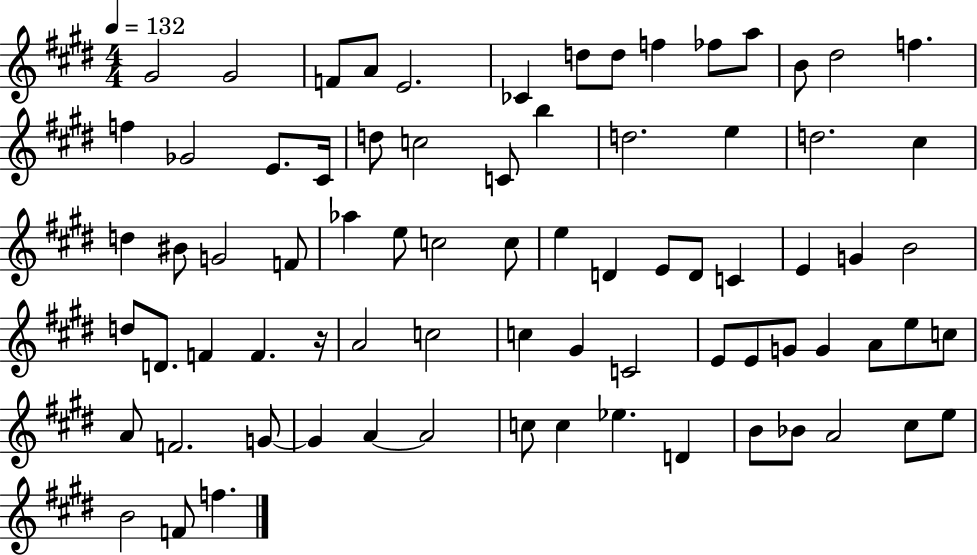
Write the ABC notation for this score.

X:1
T:
M:4/4
L:1/8
Q:1/4=132
K:E
G4 G4 | =F A E6 | _C2 =d =d =f2 _f a | B d4 =f3 |
=f2 _G4 E3/2 C/2 | =d =c4 =C b2 | =d6 e2 | =d6 c2 |
=d2 ^B =G4 =F | _a2 e =c4 =c | e2 =D2 E =D =C2 | E2 =G2 B4 |
=d =D3/2 =F2 =F3 z/2 | A4 =c4 | =c2 G2 =C4 | E E =G =G2 A e =c |
A =F6 =G- | =G2 A2- A4 | =c =c2 _e3 =D2 | B _B A4 c e |
B4 =F =f3 |]